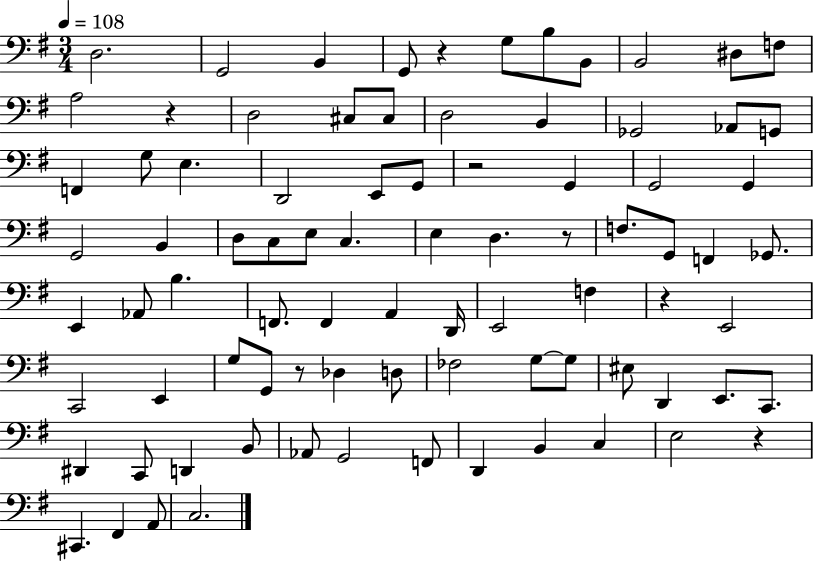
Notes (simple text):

D3/h. G2/h B2/q G2/e R/q G3/e B3/e B2/e B2/h D#3/e F3/e A3/h R/q D3/h C#3/e C#3/e D3/h B2/q Gb2/h Ab2/e G2/e F2/q G3/e E3/q. D2/h E2/e G2/e R/h G2/q G2/h G2/q G2/h B2/q D3/e C3/e E3/e C3/q. E3/q D3/q. R/e F3/e. G2/e F2/q Gb2/e. E2/q Ab2/e B3/q. F2/e. F2/q A2/q D2/s E2/h F3/q R/q E2/h C2/h E2/q G3/e G2/e R/e Db3/q D3/e Fb3/h G3/e G3/e E#3/e D2/q E2/e. C2/e. D#2/q C2/e D2/q B2/e Ab2/e G2/h F2/e D2/q B2/q C3/q E3/h R/q C#2/q. F#2/q A2/e C3/h.